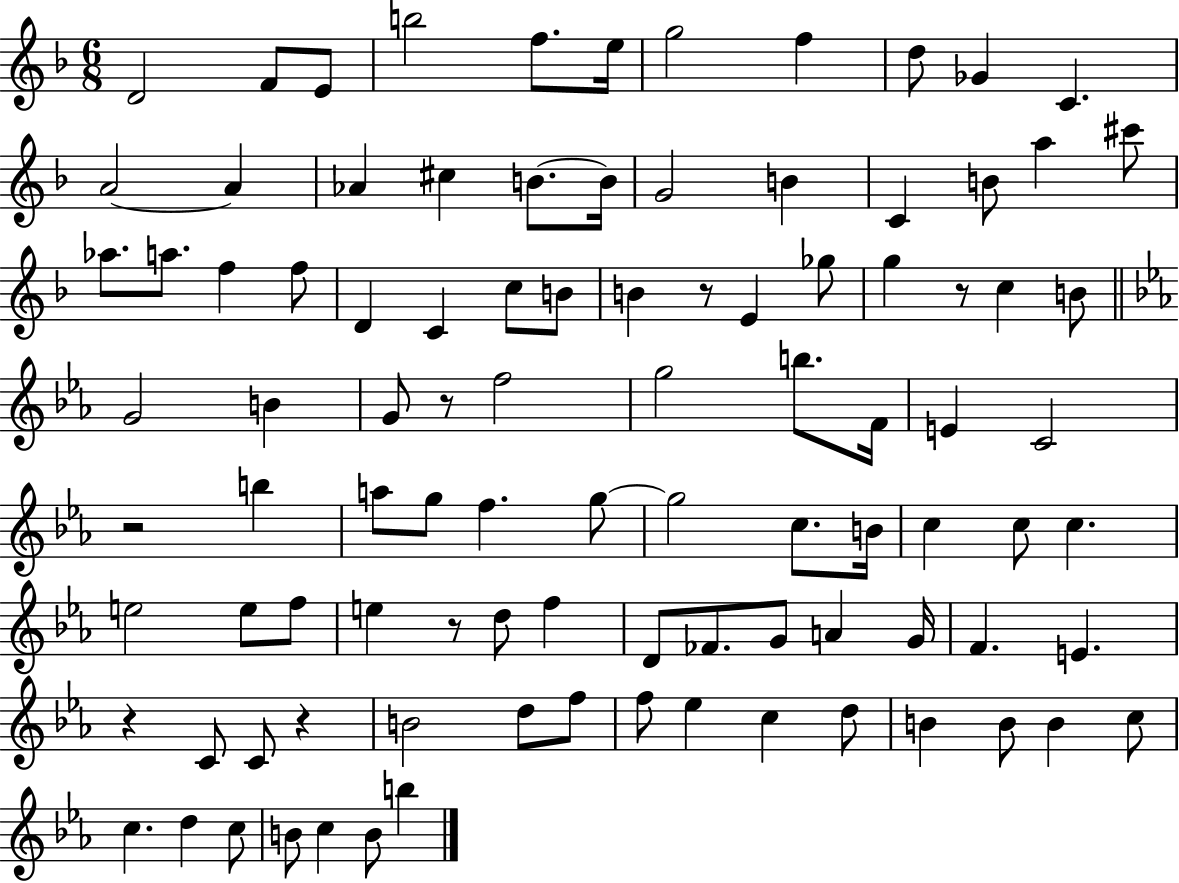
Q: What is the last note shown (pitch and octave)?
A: B5